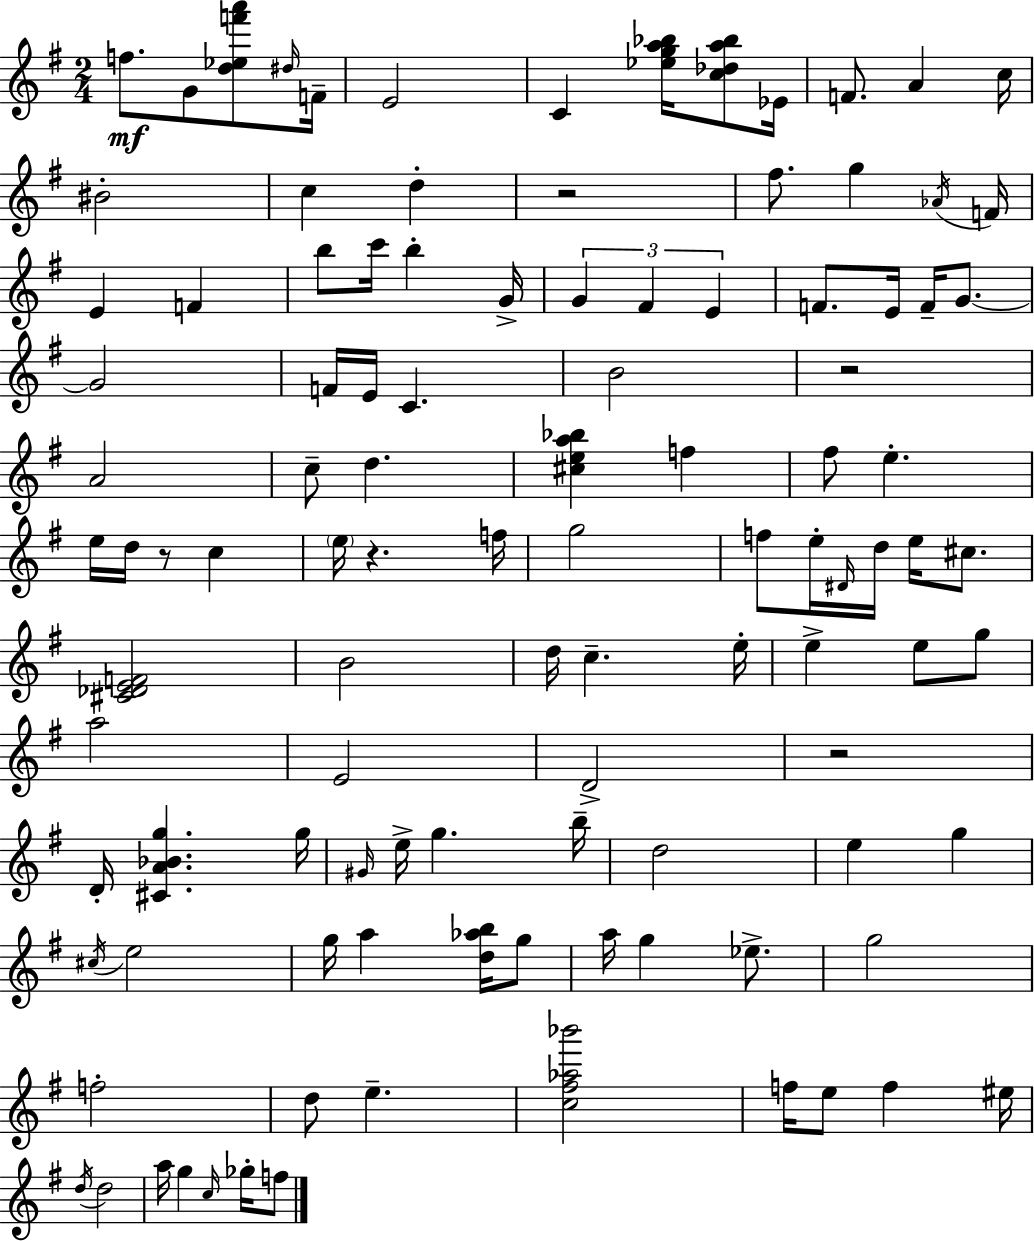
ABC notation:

X:1
T:
M:2/4
L:1/8
K:G
!mf!=f3/2 G [d_e=f'a'] {^d/2} !tenuto!=F/2 | E4 | C2 [_ega_b]/2 [c_da_b] _E/2 | =F3/2 A2 c/2 |
.^B4 | c2 .d2 | z4 | f3/2 g2 {/_A/2} =F/2 |
E2 =F2 | b c'/2 .b2 !accent!G/2 | (3G2 F2 E2 | =F3/2 E/2 !tenuto!=F/2 G3/2- |
G4 | =F/2 E/2 C3 | B4 | z4 |
A4 | !tenuto!c d3 | [^cea_b]2 =f2 | f .e3 |
e/2 d/2 z c2 | e/2 z3 =f/2 | g4 | =f .e/2 {^D/2} =d/2 e/2 ^c3/2 |
[^C_DE=F]4 | B4 | d/2 !tenuto!c3 .e/2 | !accent!e2 e g |
a4 | E4 | !accent!D4 | z4 |
.D/2 [^CA_Bg]3 g/2 | {^G/2} !accent!e/2 =g3 !tenuto!b/2 | d4 | e2 g2 |
{/^c/2} e4 | g/2 a2 [d_ab]/2 g | a/2 g2 !accent!_e3/2 | g4 |
.=f4 | d !tenuto!e3 | [cf_a_b']4 | =f/2 e =f2 ^e/2 |
{/d/2} d4 | a/2 g2 {c/2} ._g/2 =f |]